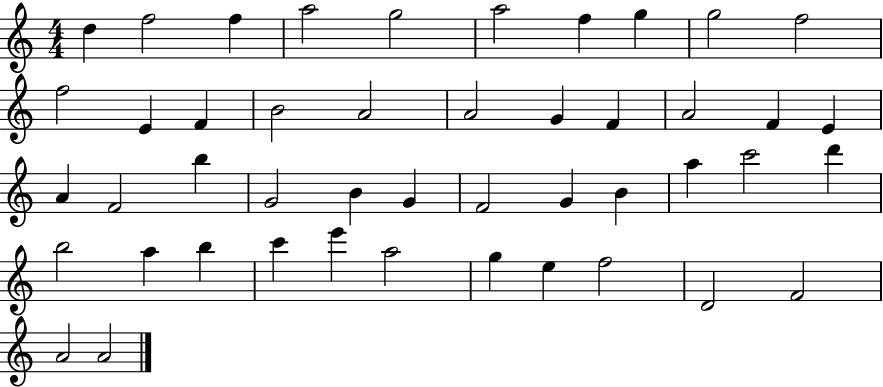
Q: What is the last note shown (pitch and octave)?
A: A4